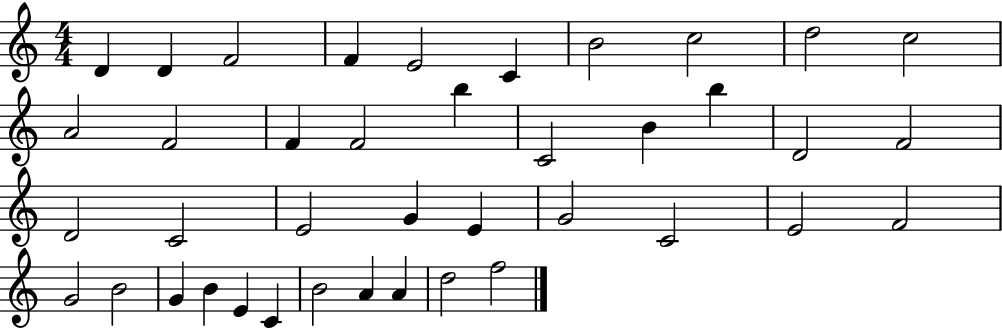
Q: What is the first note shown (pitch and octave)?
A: D4